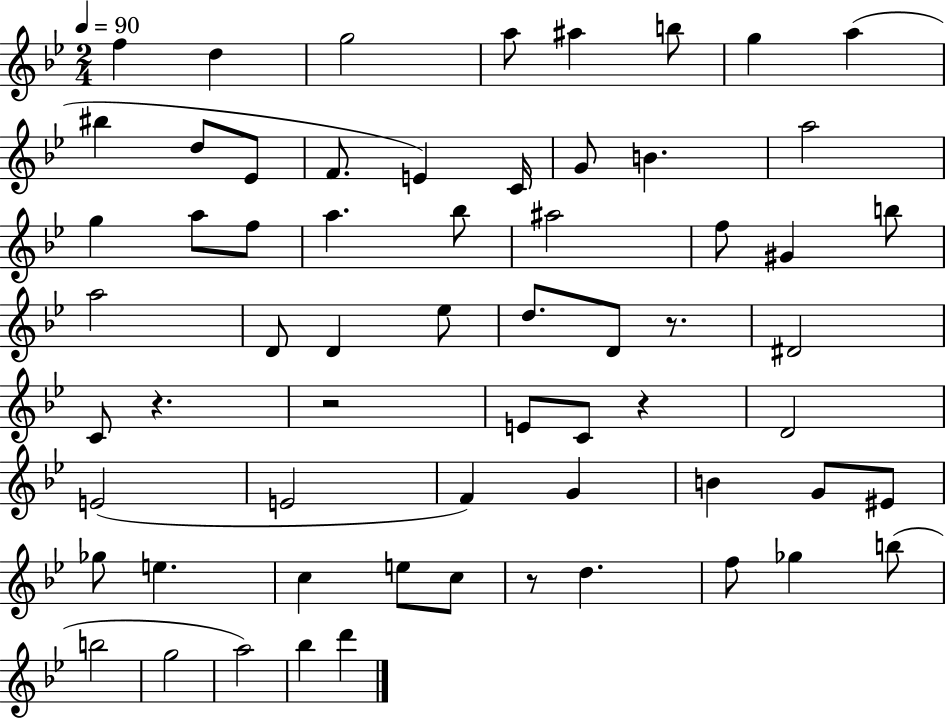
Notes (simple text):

F5/q D5/q G5/h A5/e A#5/q B5/e G5/q A5/q B#5/q D5/e Eb4/e F4/e. E4/q C4/s G4/e B4/q. A5/h G5/q A5/e F5/e A5/q. Bb5/e A#5/h F5/e G#4/q B5/e A5/h D4/e D4/q Eb5/e D5/e. D4/e R/e. D#4/h C4/e R/q. R/h E4/e C4/e R/q D4/h E4/h E4/h F4/q G4/q B4/q G4/e E#4/e Gb5/e E5/q. C5/q E5/e C5/e R/e D5/q. F5/e Gb5/q B5/e B5/h G5/h A5/h Bb5/q D6/q